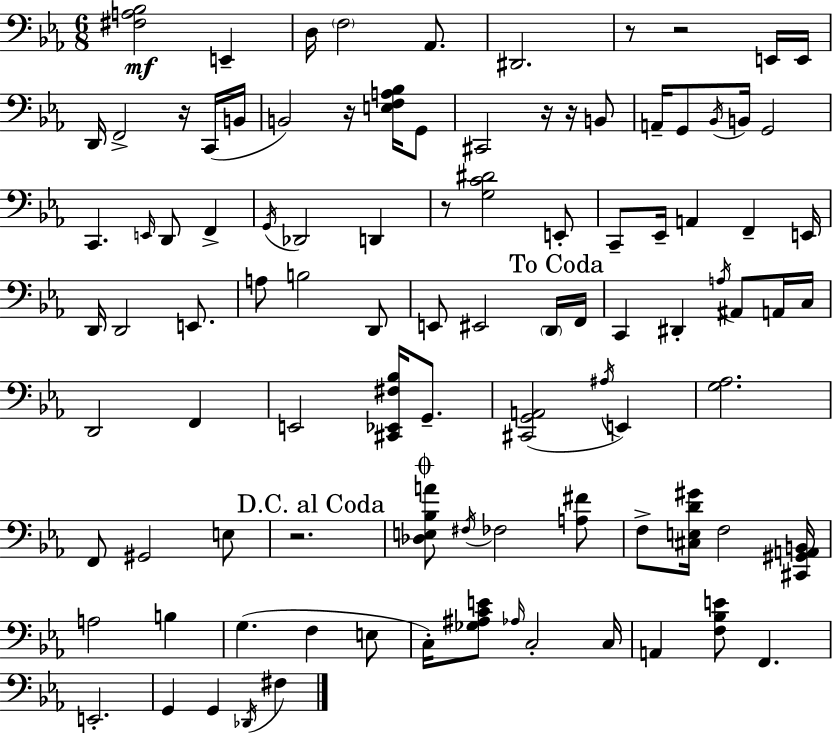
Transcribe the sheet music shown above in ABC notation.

X:1
T:
M:6/8
L:1/8
K:Eb clef=bass
!mf![^F,=A,B,]4 !tenuto!=E,,2 | D,/2 F,4 A,,3/2 | ^D,,6 | z z4 =E,,/2 =E,,/2 |
D,,/2 !accent!F,,4 z/2 (C,,/2 =B,,/2 | =B,,4) z/2 [=E,F,=A,_B,]/2 G,, | ^C,,4 z/2 z/2 =B,, | !tenuto!=A,,/2 G,, {/B,,/2} =B,,/2 G,,4 |
C,,3 {=E,,/2} D,, !accent!F,,2 | {/G,,/2} _D,,4 =D,,2 | z [G,C^D]4 .=E,, | !tenuto!C,, !tenuto!E,,/2 =A,,2 !tenuto!F,,2 =E,,/2 |
D,,/2 D,,4 =E,,3/2 | =A, =B,4 D,, | =E,, ^E,,4 D,,/2 F,,/2 "^To Coda"| C,,2 .^D,,2 {/=A,/2} ^A,, =A,,/2 C,/2 |
D,,4 F,,2 | =E,,4 [^C,,_E,,^F,B,]/2 !tenuto!G,,3/2 | ([^C,,G,,=A,,]4 {/^A,/2} =E,,2) | [G,A,]6 |
F,, ^G,,4 =E, | z6 "^D.C. al Coda"| !coda![_D,=E,B,=A] {/^F,/2} _F,4 [=A,^F] | !accent!F, [^C,=E,D^G]/2 F,4 [^C,,^G,,=A,,=B,,]/2 |
=A,4 =B,2 | (G,3 F,2 =E, | .C,/2) [_G,^A,C=E] {_A,/2} .C,4 C,/2 | =A,,2 [F,B,=E] F,,3 |
.=E,,6 | G,,2 G,,2 {/_D,,/2} ^F,2 |]